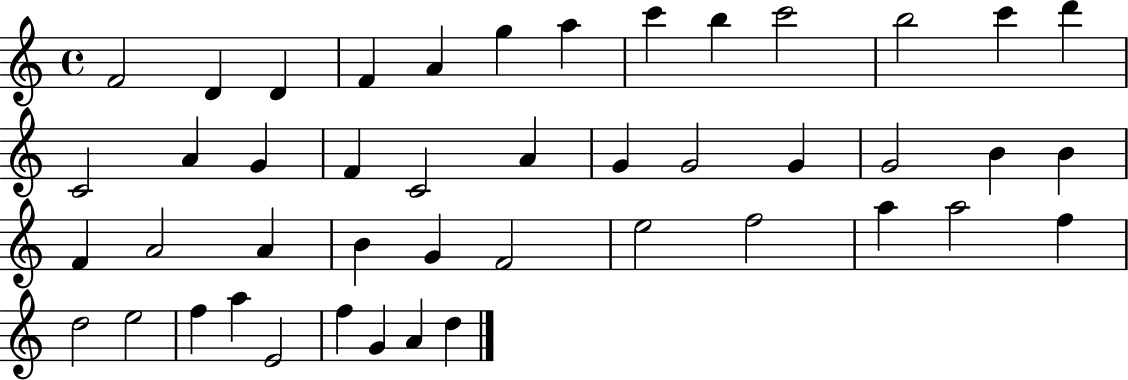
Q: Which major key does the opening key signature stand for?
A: C major